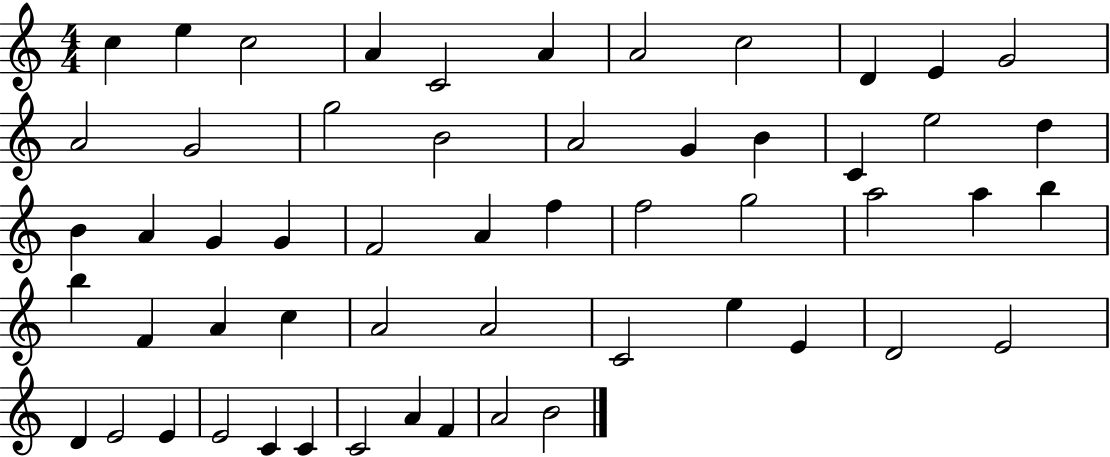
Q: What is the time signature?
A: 4/4